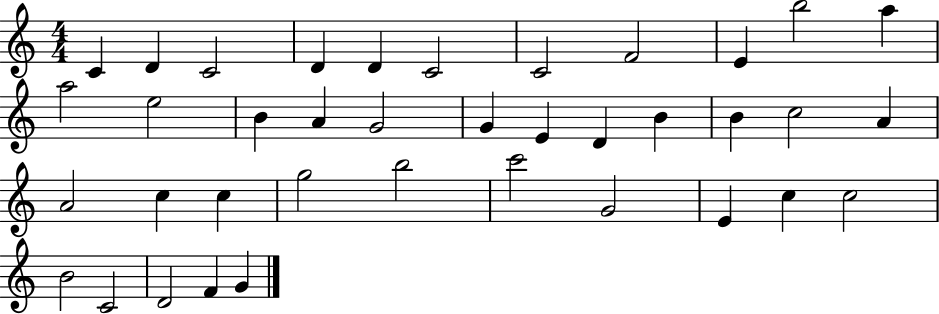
{
  \clef treble
  \numericTimeSignature
  \time 4/4
  \key c \major
  c'4 d'4 c'2 | d'4 d'4 c'2 | c'2 f'2 | e'4 b''2 a''4 | \break a''2 e''2 | b'4 a'4 g'2 | g'4 e'4 d'4 b'4 | b'4 c''2 a'4 | \break a'2 c''4 c''4 | g''2 b''2 | c'''2 g'2 | e'4 c''4 c''2 | \break b'2 c'2 | d'2 f'4 g'4 | \bar "|."
}